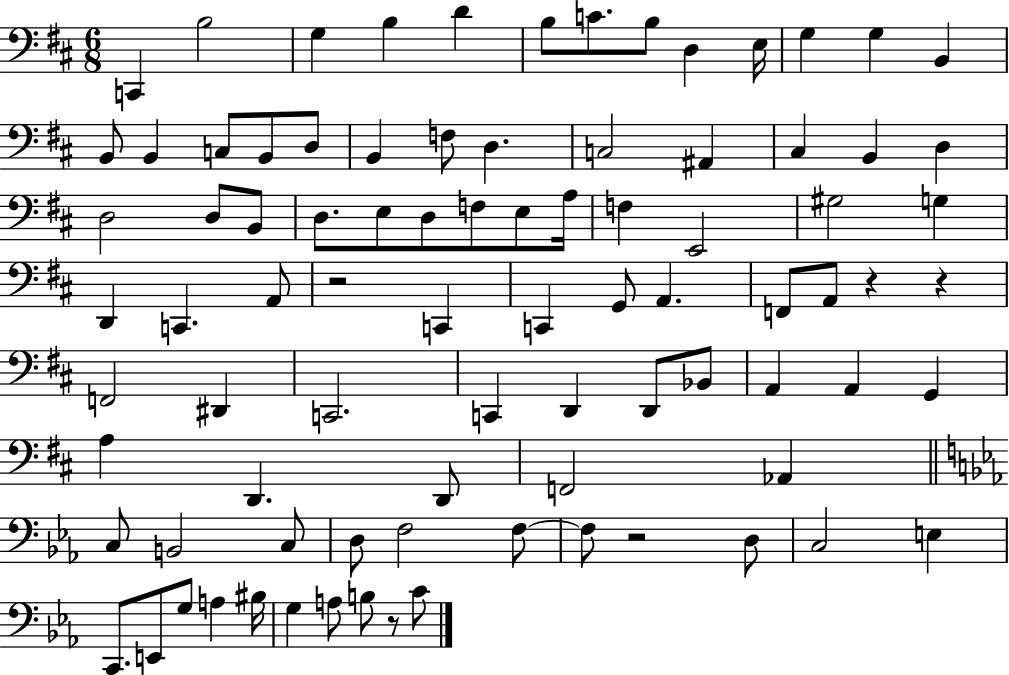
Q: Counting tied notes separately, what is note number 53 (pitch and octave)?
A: D2